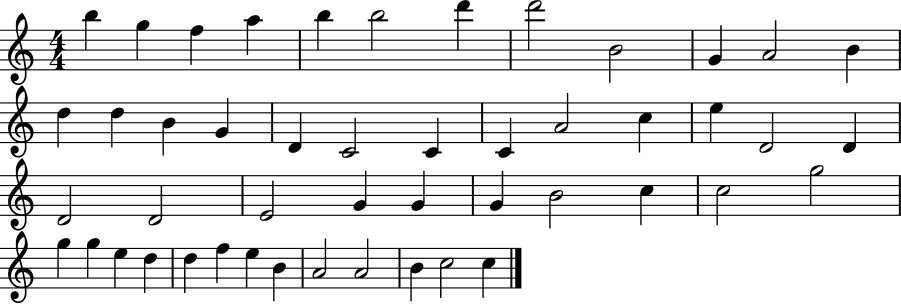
B5/q G5/q F5/q A5/q B5/q B5/h D6/q D6/h B4/h G4/q A4/h B4/q D5/q D5/q B4/q G4/q D4/q C4/h C4/q C4/q A4/h C5/q E5/q D4/h D4/q D4/h D4/h E4/h G4/q G4/q G4/q B4/h C5/q C5/h G5/h G5/q G5/q E5/q D5/q D5/q F5/q E5/q B4/q A4/h A4/h B4/q C5/h C5/q